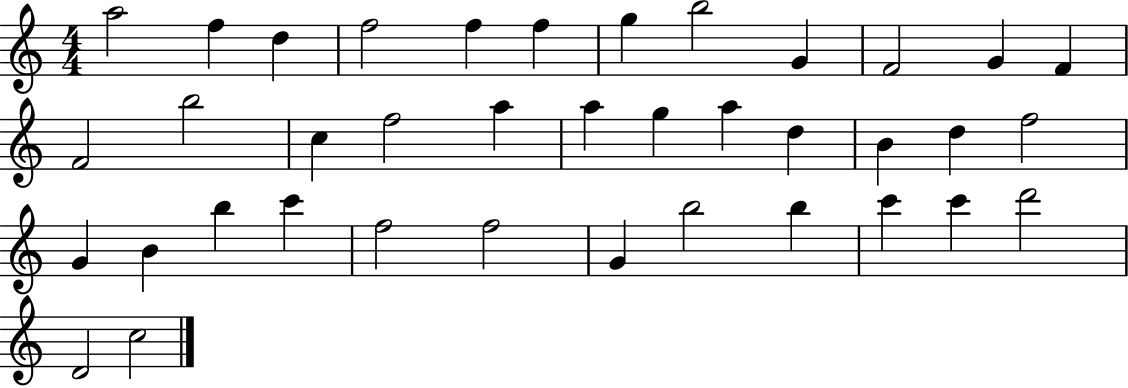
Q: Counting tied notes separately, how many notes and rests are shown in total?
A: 38